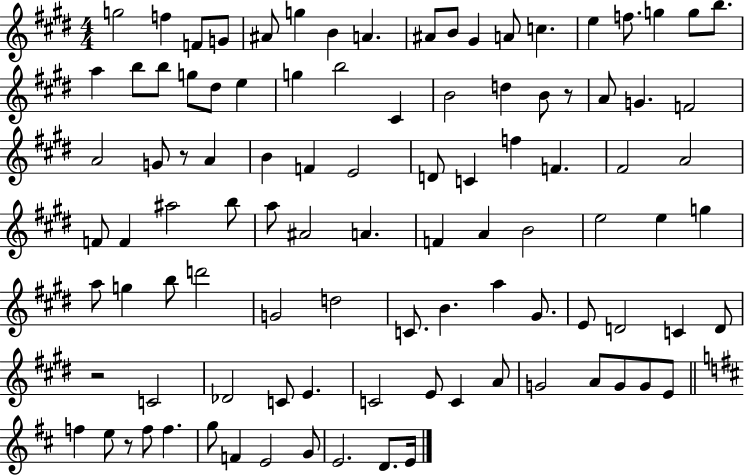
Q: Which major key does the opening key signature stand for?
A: E major